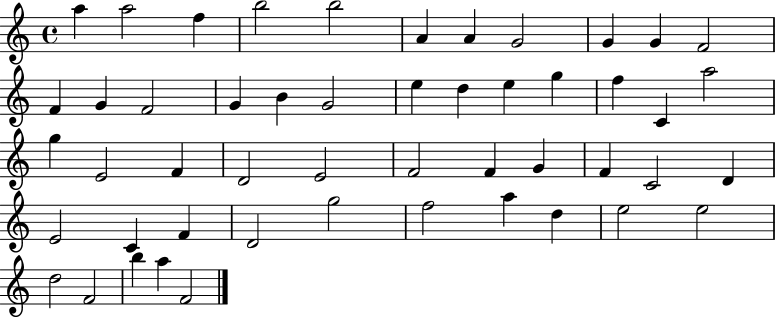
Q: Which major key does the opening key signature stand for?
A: C major